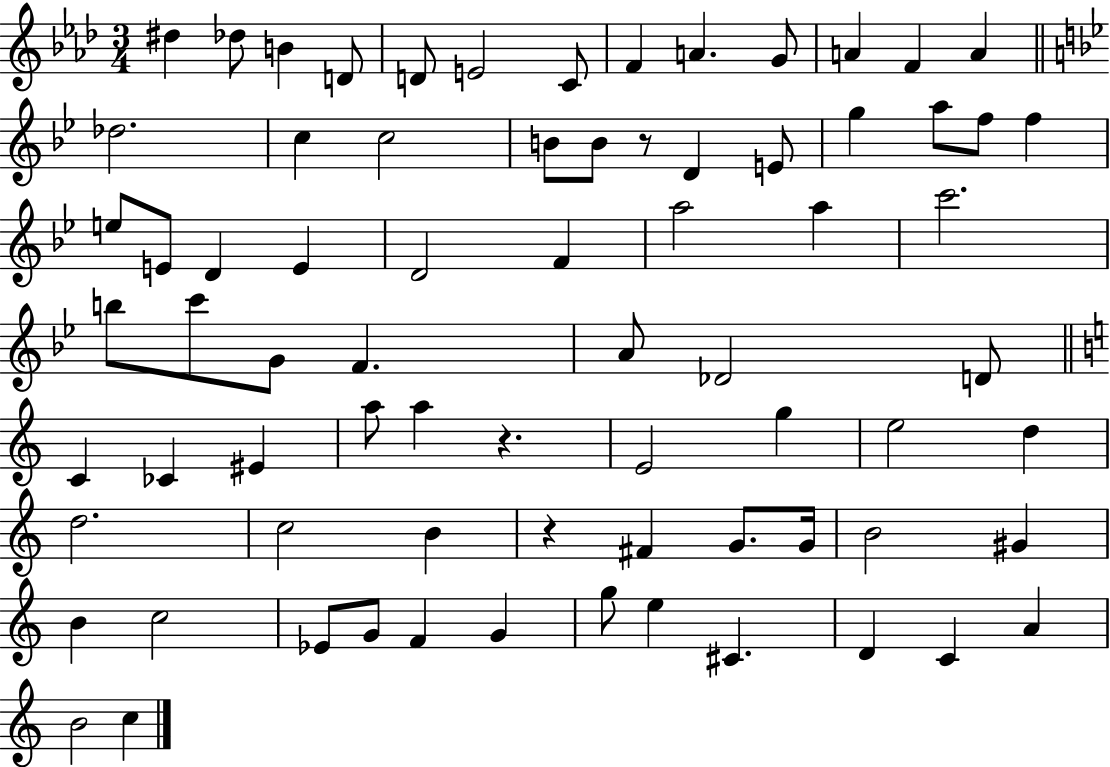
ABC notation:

X:1
T:
M:3/4
L:1/8
K:Ab
^d2 _d =B2 =D | =D =E4 C | F2 =A3 G | =A2 F2 =A2 ||
K:Bb
_d6 | c2 c4 | =B =B z D2 =E | g2 a f f2 |
=e =E D2 =E2 | D4 F2 | a4 a2 | c'6 |
=b c' G F3 | A _D4 =D ||
K:C
C2 _C2 ^E2 | a a2 z3 | E4 g2 | e4 d2 |
d6 | c4 B2 | z2 ^F2 G3/2 G/2 | B4 ^G2 |
B2 c4 | _E G F2 G2 | g e2 ^C3 | D2 C2 A2 |
B4 c2 |]